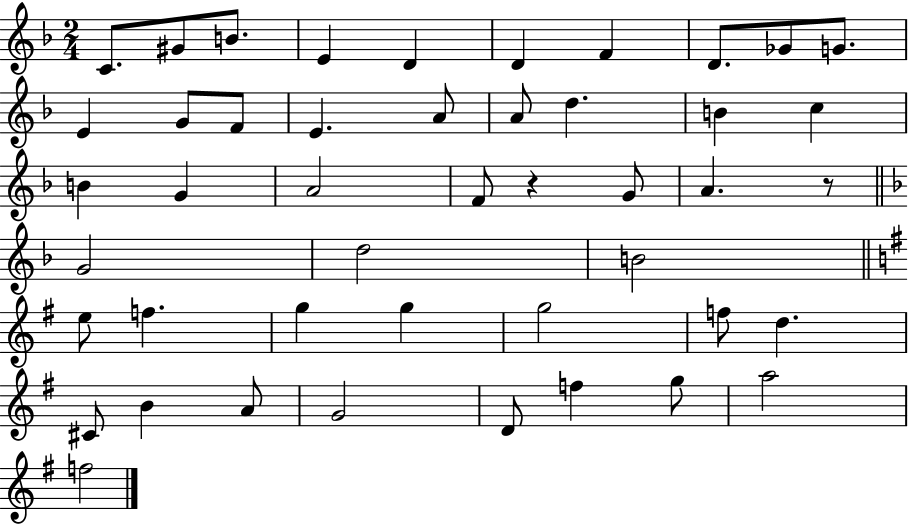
C4/e. G#4/e B4/e. E4/q D4/q D4/q F4/q D4/e. Gb4/e G4/e. E4/q G4/e F4/e E4/q. A4/e A4/e D5/q. B4/q C5/q B4/q G4/q A4/h F4/e R/q G4/e A4/q. R/e G4/h D5/h B4/h E5/e F5/q. G5/q G5/q G5/h F5/e D5/q. C#4/e B4/q A4/e G4/h D4/e F5/q G5/e A5/h F5/h